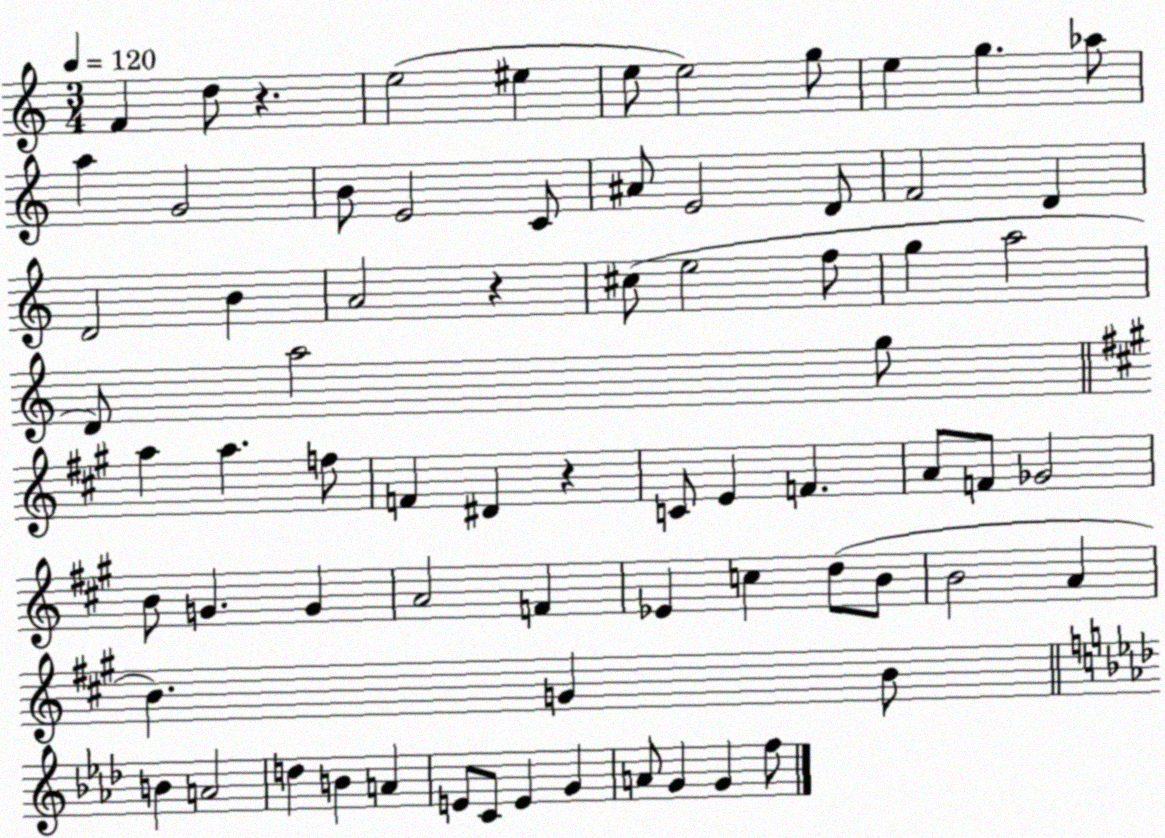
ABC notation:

X:1
T:
M:3/4
L:1/8
Q:1/4=120
K:C
F2 d z3 | (e4 ^e2 | e e4) g | e2 g3 _a |
a2 G4 | B E4 C | ^A E4 D | F4 D2 |
D4 B2 | A4 z2 | (^c e4 f | g2 a4 |
D) a4 g ||
K:A
a2 a3 =f | =F2 ^D2 z2 | =C E2 =F3 | A =F _G4 |
B =G3 =G2 | A4 =F2 | _E2 =c2 (d B | B4 A2 |
B3) =G2 B ||
K:Ab
=B2 =A4 | =d2 =B2 =A2 | =E C =E2 G2 | =A G2 G2 f |]